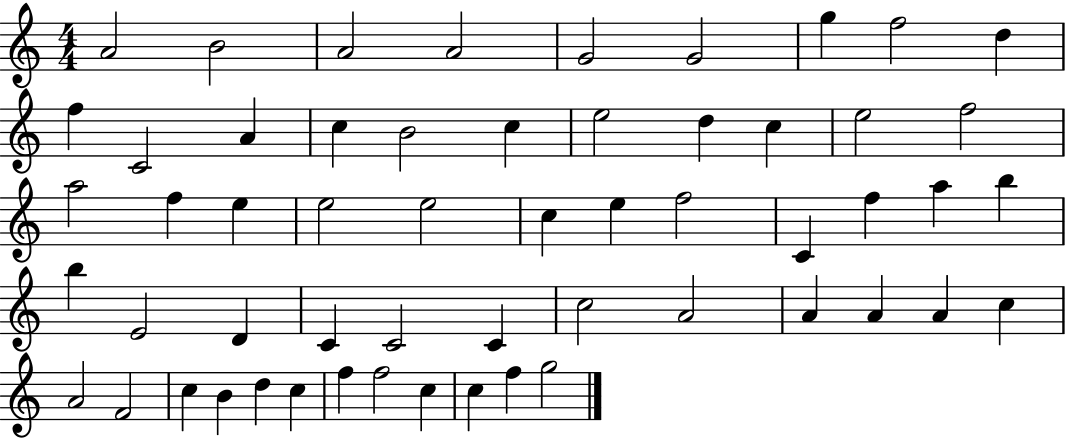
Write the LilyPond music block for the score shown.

{
  \clef treble
  \numericTimeSignature
  \time 4/4
  \key c \major
  a'2 b'2 | a'2 a'2 | g'2 g'2 | g''4 f''2 d''4 | \break f''4 c'2 a'4 | c''4 b'2 c''4 | e''2 d''4 c''4 | e''2 f''2 | \break a''2 f''4 e''4 | e''2 e''2 | c''4 e''4 f''2 | c'4 f''4 a''4 b''4 | \break b''4 e'2 d'4 | c'4 c'2 c'4 | c''2 a'2 | a'4 a'4 a'4 c''4 | \break a'2 f'2 | c''4 b'4 d''4 c''4 | f''4 f''2 c''4 | c''4 f''4 g''2 | \break \bar "|."
}